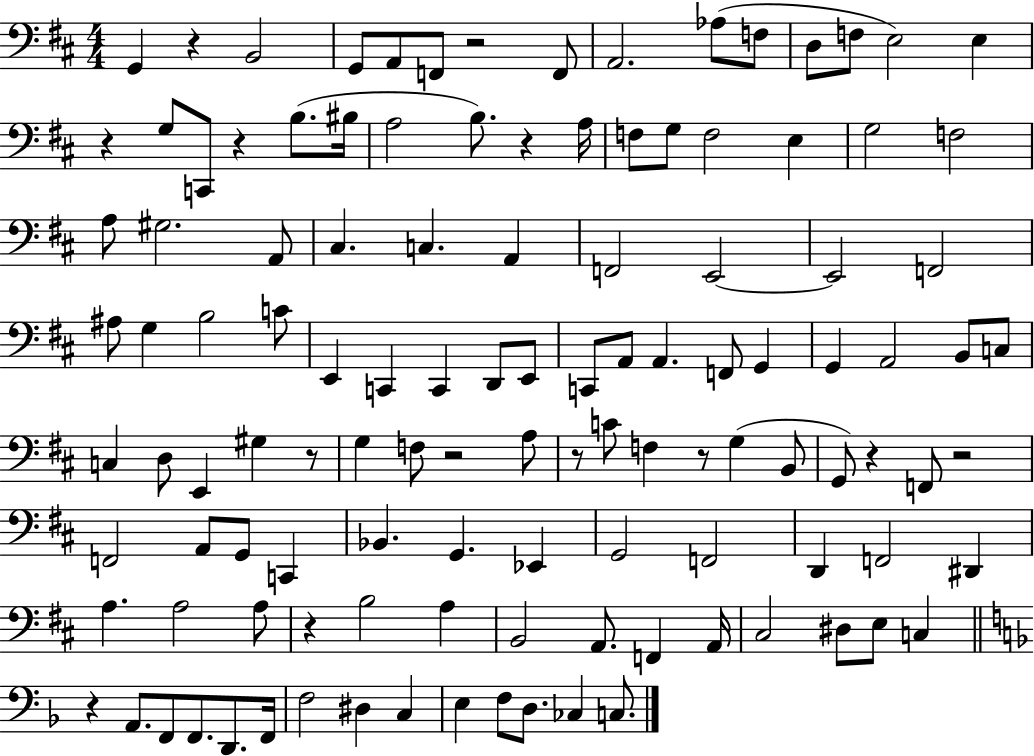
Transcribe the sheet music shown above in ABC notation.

X:1
T:
M:4/4
L:1/8
K:D clef=bass
G,,2 z2 B,,4 | G,, A,, =F,, z4 =F,, | A,,6 (_A, =F, | D, =F, E,4) E,2 |
z2 G, =C,, z2 (B,3/2 ^B,/2 | A,4 B,3/2) z2 A,/2 | =F, G, =F,4 E,2 | G,4 =F,4 |
A, ^G,6 A,, | C,3 =C,3 A,,2 | =F,,4 E,,4- | E,,4 =F,,4 |
^A, G,2 B,4 =C | E,,2 =C,,2 =C,,2 D,, E,, | =C,, A,, A,,3 =F,, G,,2 | G,,2 A,,4 B,, =C, |
=C,2 D, E,,2 ^G,2 z | G,2 =F, z4 A, | z =C =F,2 z (G,2 B,, | G,,) z2 =F,, z4 |
=F,,4 A,, G,, =C,,2 | _B,,3 G,,3 _E,,2 | G,,4 =F,,4 | D,,2 =F,,4 ^D,,2 |
A,3 A,4 A, | z2 B,4 A,2 | B,,4 A,,3/2 =F,,2 A,,/2 | C,4 ^D, E, =C,2 ||
K:Dm clef=bass
z2 A,,3/2 F,, F,,3/2 D,,3/2 F,,/2 | F,4 ^D,2 C,2 | E,2 F, D,3/2 _C,2 =C,3/2 |]